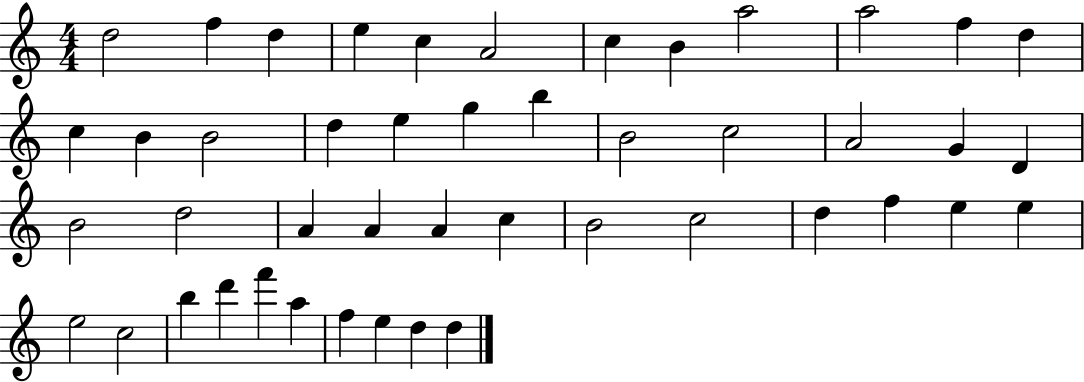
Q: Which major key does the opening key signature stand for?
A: C major